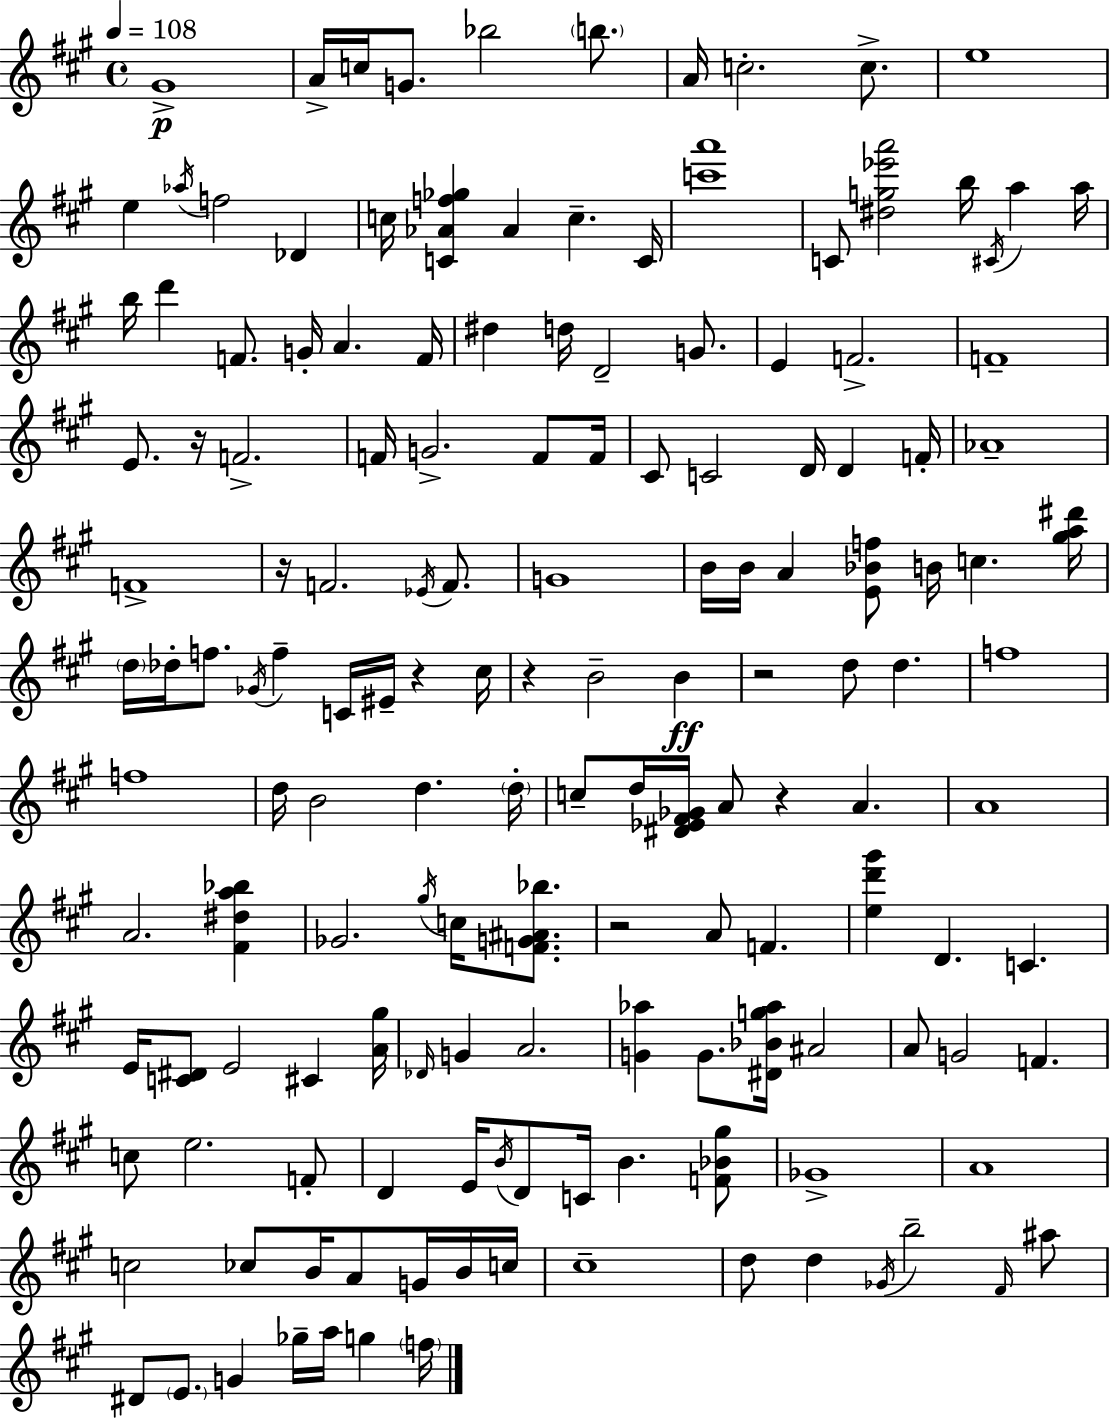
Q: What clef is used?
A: treble